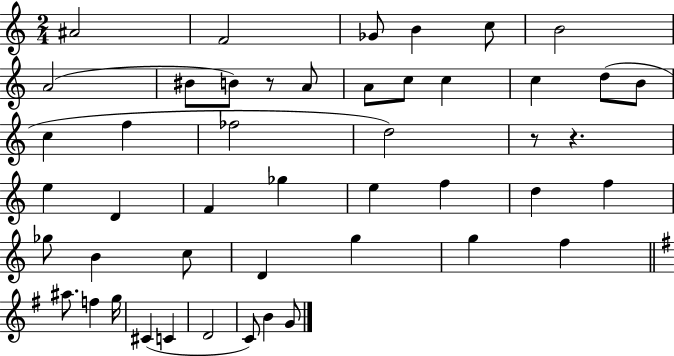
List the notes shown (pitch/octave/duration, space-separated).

A#4/h F4/h Gb4/e B4/q C5/e B4/h A4/h B#4/e B4/e R/e A4/e A4/e C5/e C5/q C5/q D5/e B4/e C5/q F5/q Fb5/h D5/h R/e R/q. E5/q D4/q F4/q Gb5/q E5/q F5/q D5/q F5/q Gb5/e B4/q C5/e D4/q G5/q G5/q F5/q A#5/e. F5/q G5/s C#4/q C4/q D4/h C4/e B4/q G4/e